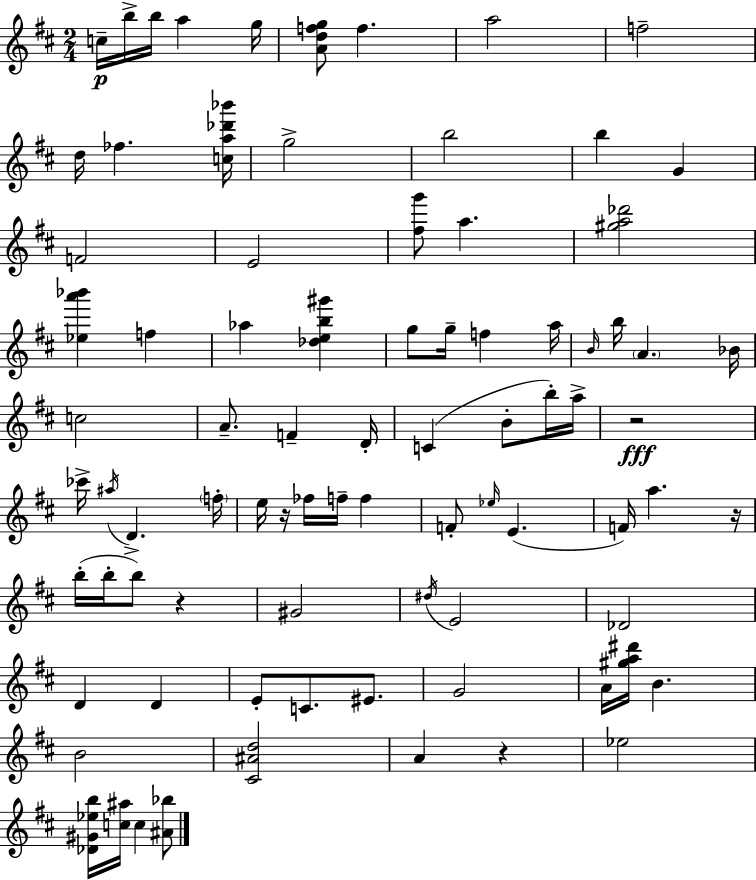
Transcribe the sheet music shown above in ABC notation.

X:1
T:
M:2/4
L:1/8
K:D
!p!!tenuto!=c/2 !accent!b/2 b/2 a2 g/2 | [Ad=fg] =f3 | a4 | !tenuto!=f4 |
d/2 _f3 [=ca_d'_b']/2 | !accent!g4 | b4 | b2 G2 |
=F4 | E4 | [fg'] a3 | [^ga_d']4 |
[_ea'_b']2 =f2 | _a2 [_deb^g']2 | g !tenuto!g/2 =f2 a/2 | {B/2} b/2 A3 _B/2 |
=c4 | !tenuto!A3/2 !tenuto!=F2 .D/2 | (=C2 .B .b/2) !accent!a/2 | !fff!z4 |
!accent!_c'/2 {/^a/2} !accent!D3 .=f/2 | e/2 z/2 _f/2 !tenuto!=f/2 =f2 | .=F {_e/2} (=E3 | =F/2) a3 z/2 |
(.b/2 .b/2 b) z2 | ^G4 | {/^d/2} E4 | _D4 |
D2 D2 | .E =C3/2 ^E3/2 | G4 | A/2 [^ga^d']/2 B3 |
B4 | [C^Ad]4 | A2 z2 | _e4 |
[_D^G_eb]/2 [=c^a]/2 =c2 [^A_b] |]